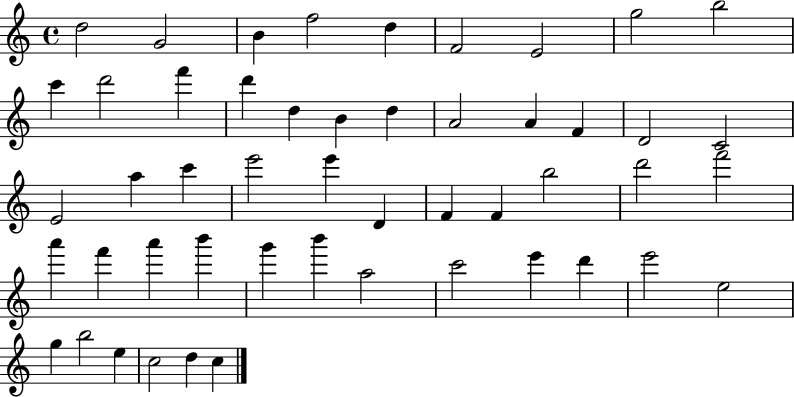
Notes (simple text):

D5/h G4/h B4/q F5/h D5/q F4/h E4/h G5/h B5/h C6/q D6/h F6/q D6/q D5/q B4/q D5/q A4/h A4/q F4/q D4/h C4/h E4/h A5/q C6/q E6/h E6/q D4/q F4/q F4/q B5/h D6/h F6/h A6/q F6/q A6/q B6/q G6/q B6/q A5/h C6/h E6/q D6/q E6/h E5/h G5/q B5/h E5/q C5/h D5/q C5/q